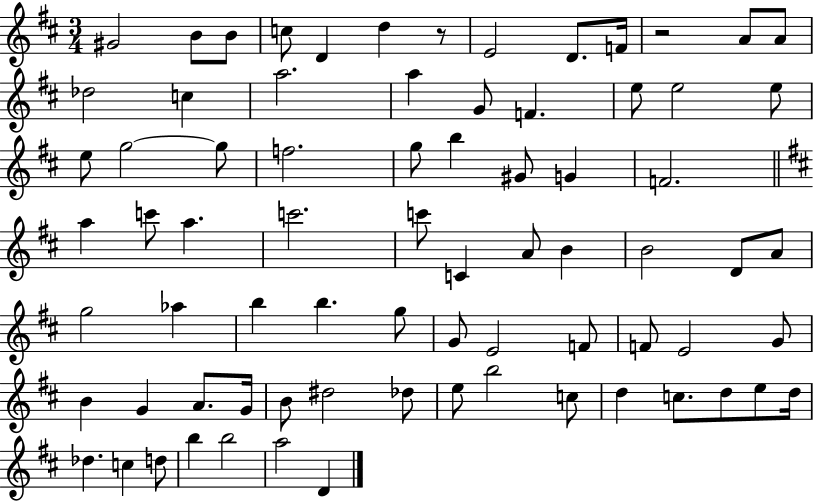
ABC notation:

X:1
T:
M:3/4
L:1/8
K:D
^G4 B B | =c D2 d2 z | E4 D3/2 =F/2 | z4 A A |
_d4 =c2 | a6 | a2 G =F3 | e e4 e |
e g4- g | =f6 | g b2 ^G =G2 | =F6 ||
K:Bm
a2 =c' a3 | =c'6 | =c' =C2 A B2 | B4 D A |
g4 _a2 | b2 b3 g | G E4 =F | =F E4 G |
B2 G2 A3/2 G/2 | B ^d4 _d | e b4 =c | d2 =c3/2 d e d/2 |
_d3 =c2 =d | b2 b4 | a4 D2 |]